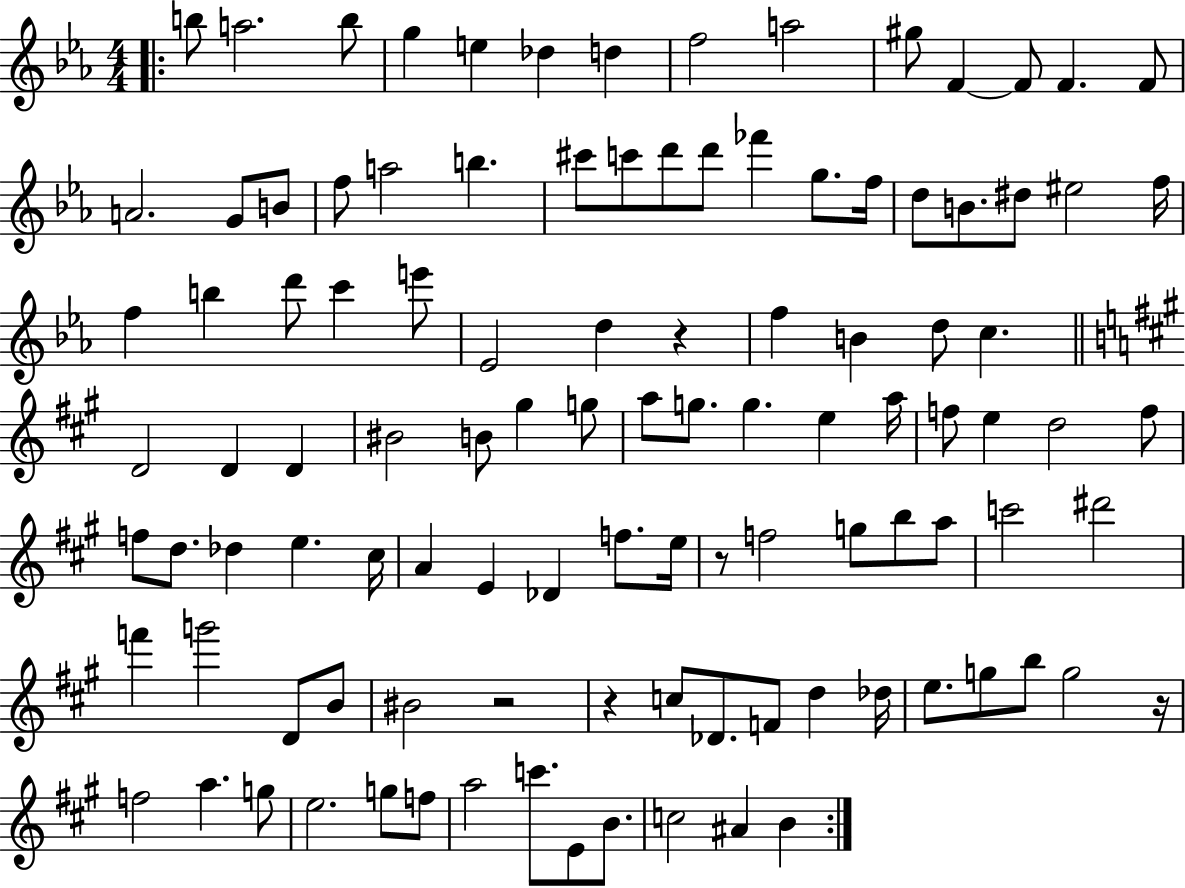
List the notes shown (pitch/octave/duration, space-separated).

B5/e A5/h. B5/e G5/q E5/q Db5/q D5/q F5/h A5/h G#5/e F4/q F4/e F4/q. F4/e A4/h. G4/e B4/e F5/e A5/h B5/q. C#6/e C6/e D6/e D6/e Fb6/q G5/e. F5/s D5/e B4/e. D#5/e E#5/h F5/s F5/q B5/q D6/e C6/q E6/e Eb4/h D5/q R/q F5/q B4/q D5/e C5/q. D4/h D4/q D4/q B#4/h B4/e G#5/q G5/e A5/e G5/e. G5/q. E5/q A5/s F5/e E5/q D5/h F5/e F5/e D5/e. Db5/q E5/q. C#5/s A4/q E4/q Db4/q F5/e. E5/s R/e F5/h G5/e B5/e A5/e C6/h D#6/h F6/q G6/h D4/e B4/e B#4/h R/h R/q C5/e Db4/e. F4/e D5/q Db5/s E5/e. G5/e B5/e G5/h R/s F5/h A5/q. G5/e E5/h. G5/e F5/e A5/h C6/e. E4/e B4/e. C5/h A#4/q B4/q